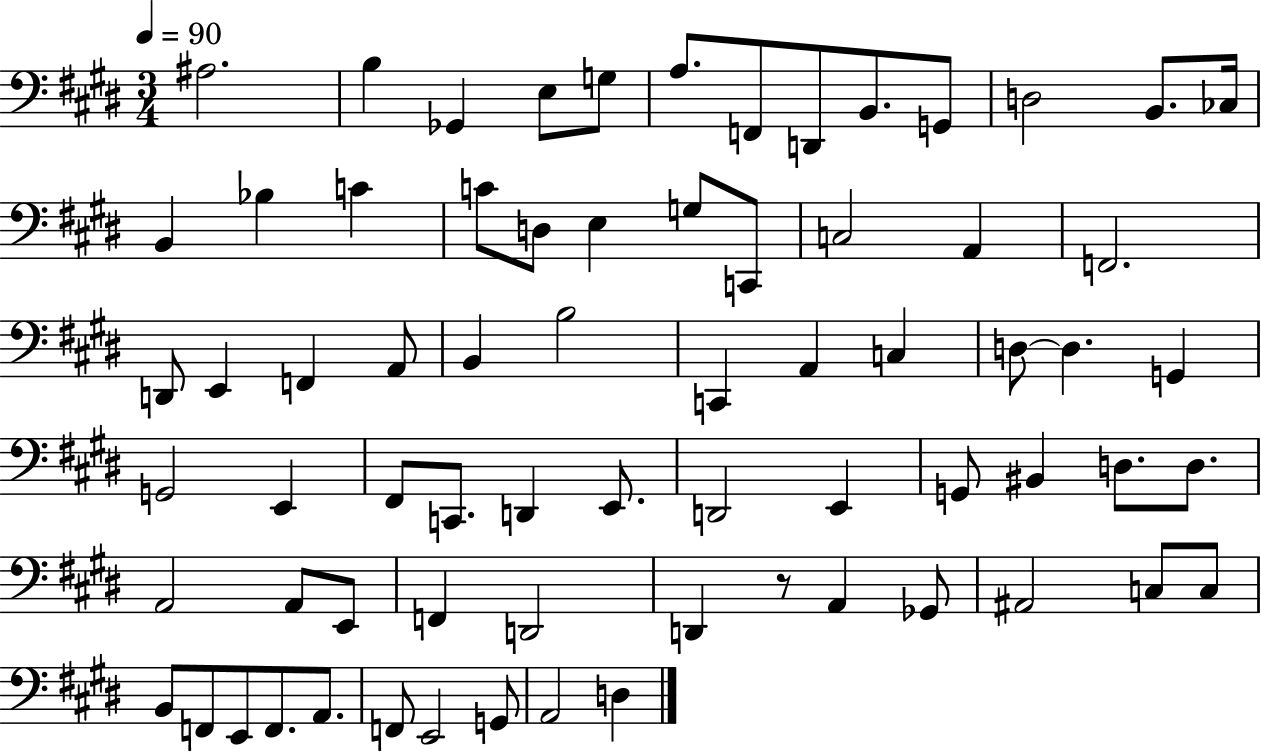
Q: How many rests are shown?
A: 1